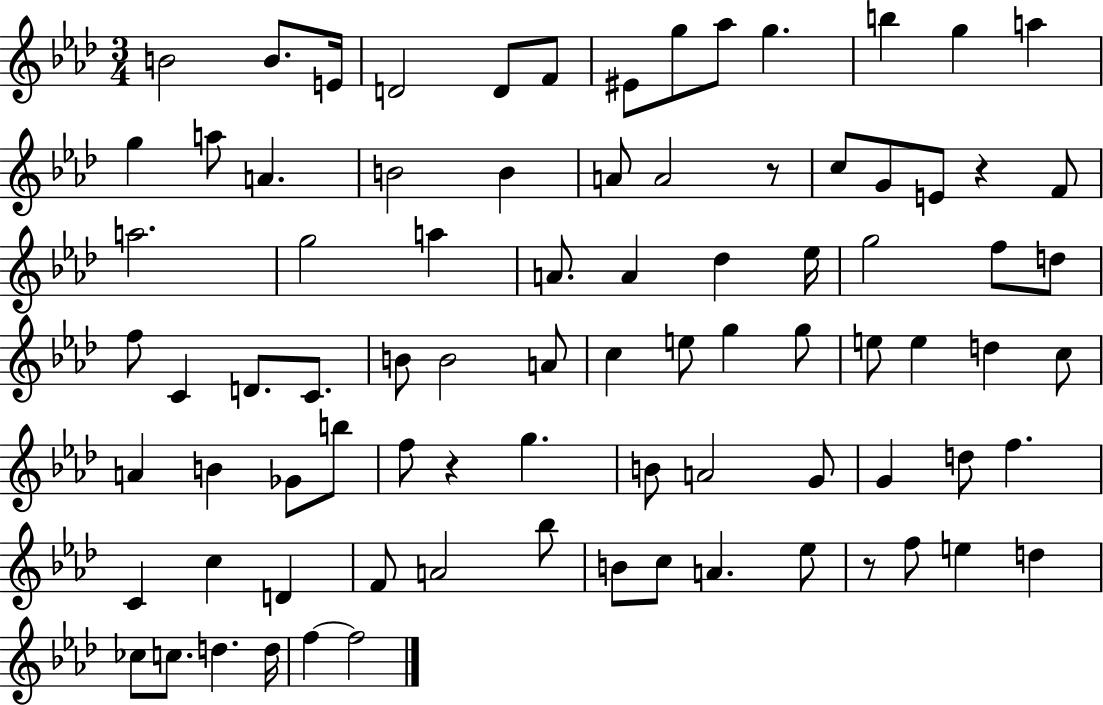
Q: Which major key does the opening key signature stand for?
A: Ab major